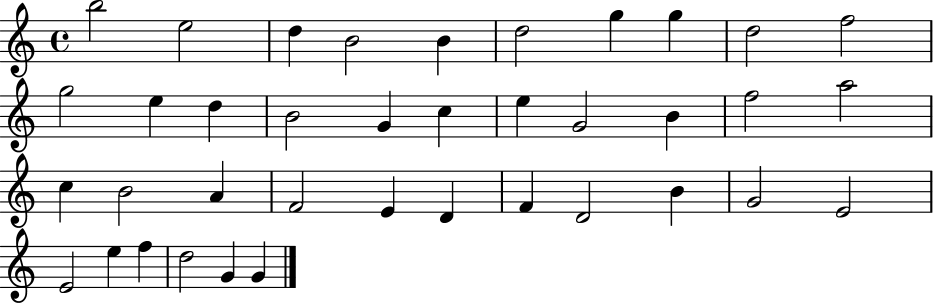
B5/h E5/h D5/q B4/h B4/q D5/h G5/q G5/q D5/h F5/h G5/h E5/q D5/q B4/h G4/q C5/q E5/q G4/h B4/q F5/h A5/h C5/q B4/h A4/q F4/h E4/q D4/q F4/q D4/h B4/q G4/h E4/h E4/h E5/q F5/q D5/h G4/q G4/q